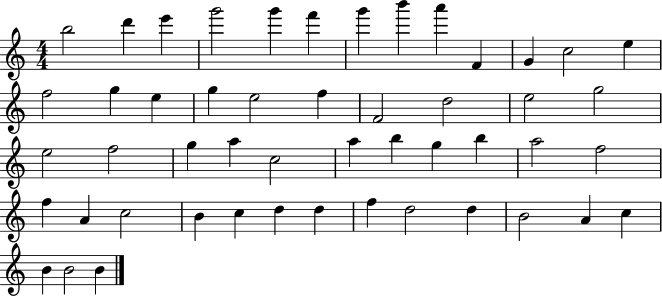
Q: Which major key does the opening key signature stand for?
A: C major